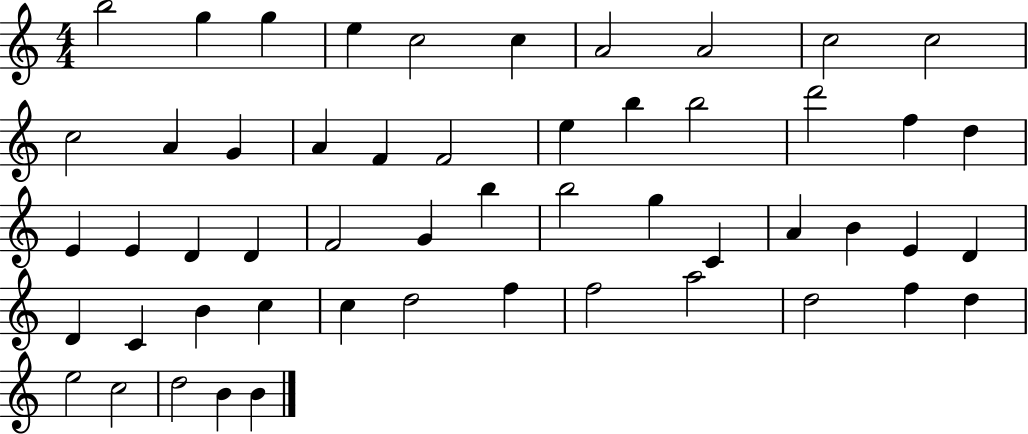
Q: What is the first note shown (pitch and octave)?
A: B5